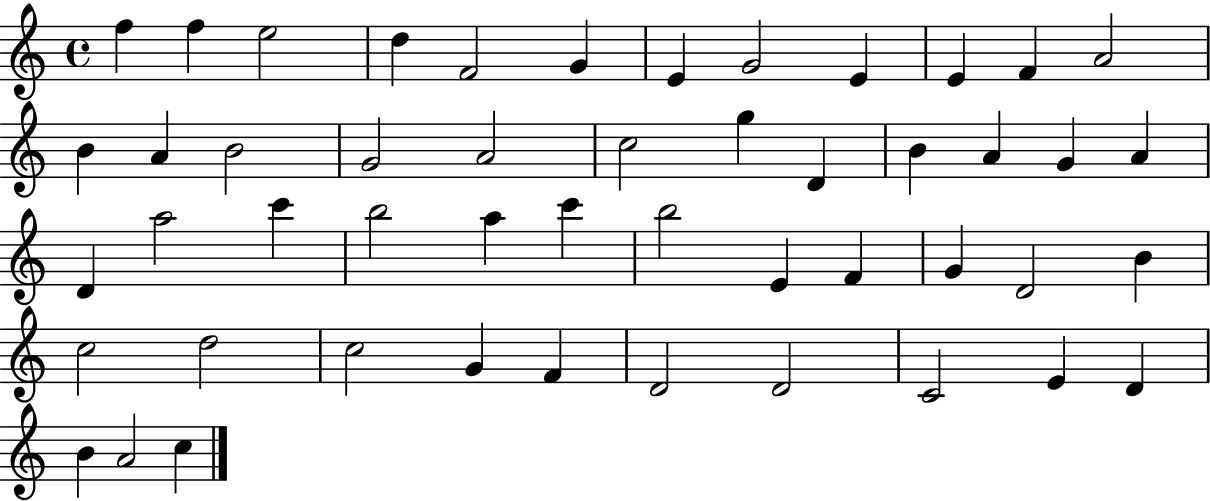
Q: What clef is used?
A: treble